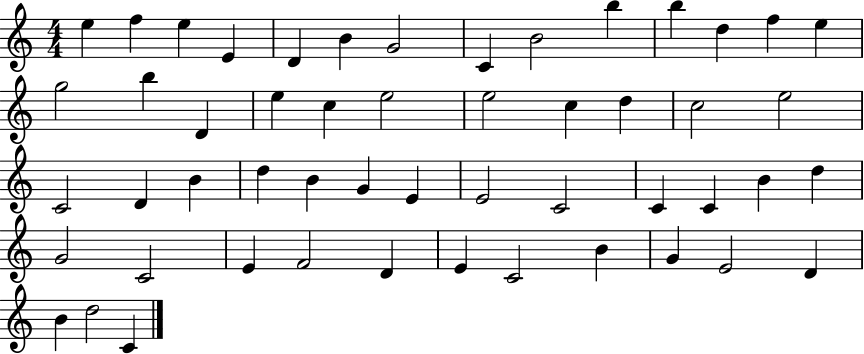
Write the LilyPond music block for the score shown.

{
  \clef treble
  \numericTimeSignature
  \time 4/4
  \key c \major
  e''4 f''4 e''4 e'4 | d'4 b'4 g'2 | c'4 b'2 b''4 | b''4 d''4 f''4 e''4 | \break g''2 b''4 d'4 | e''4 c''4 e''2 | e''2 c''4 d''4 | c''2 e''2 | \break c'2 d'4 b'4 | d''4 b'4 g'4 e'4 | e'2 c'2 | c'4 c'4 b'4 d''4 | \break g'2 c'2 | e'4 f'2 d'4 | e'4 c'2 b'4 | g'4 e'2 d'4 | \break b'4 d''2 c'4 | \bar "|."
}